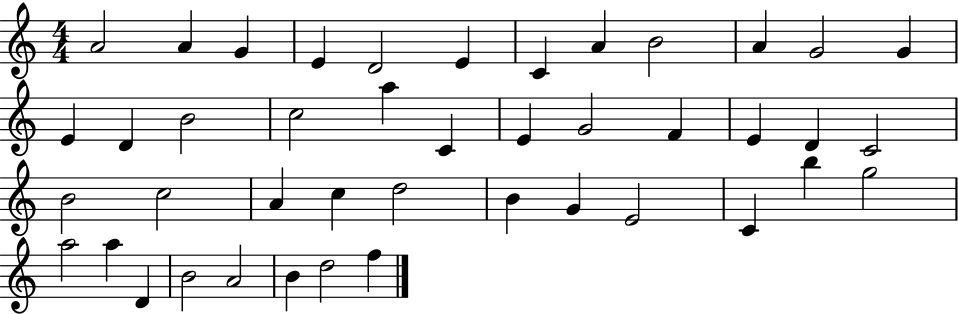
X:1
T:
M:4/4
L:1/8
K:C
A4 A2 G2 | E2 D4 E2 | C2 A2 B4 | A2 G4 G2 |
E2 D2 B4 | c4 a2 C2 | E2 G4 F2 | E2 D2 C4 |
B4 c4 | A2 c2 d4 | B2 G2 E4 | C2 b2 g4 |
a4 a2 D2 | B4 A4 | B2 d4 f2 |]